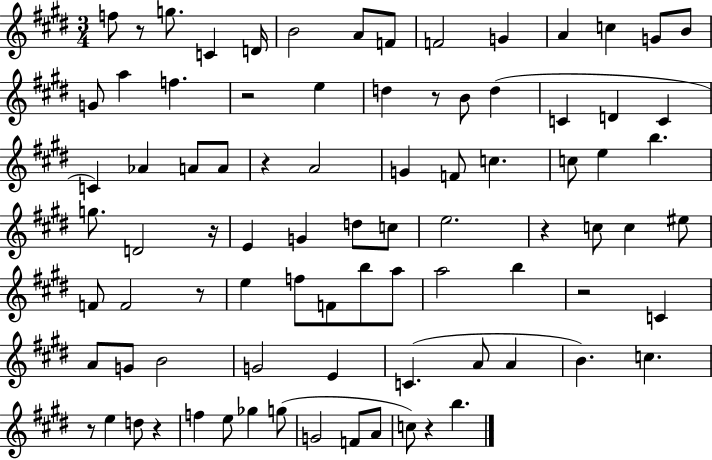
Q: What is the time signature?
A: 3/4